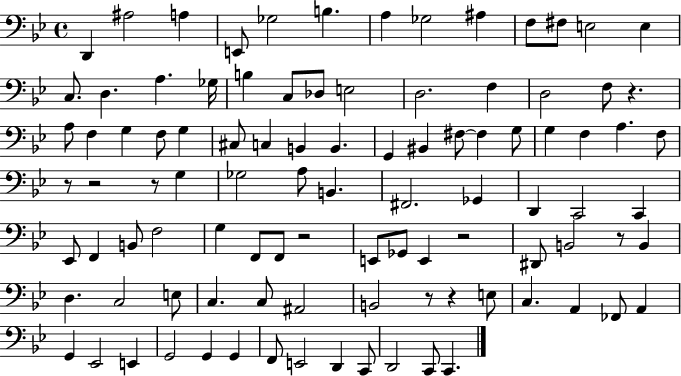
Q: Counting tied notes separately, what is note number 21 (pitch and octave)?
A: E3